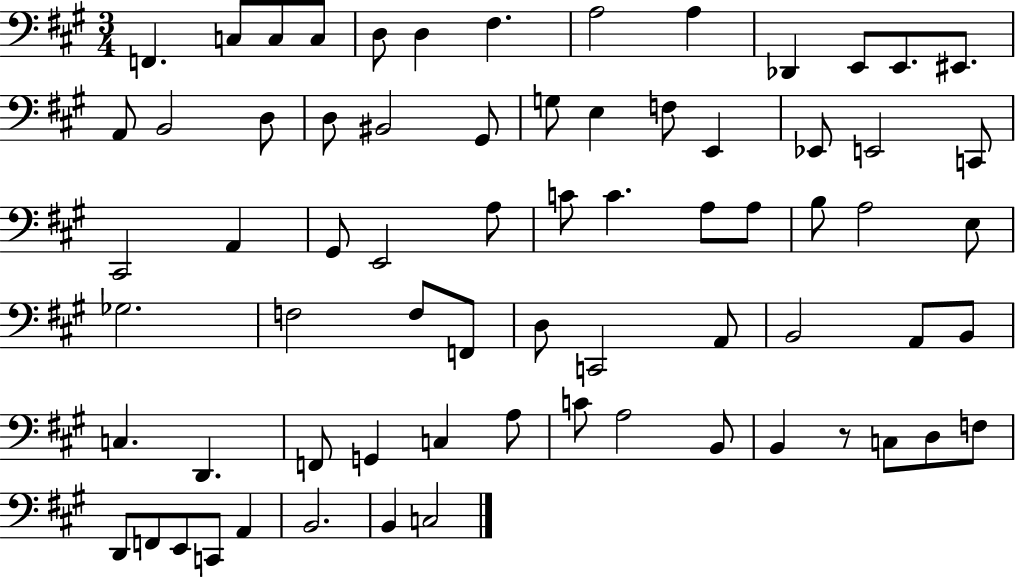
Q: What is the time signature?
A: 3/4